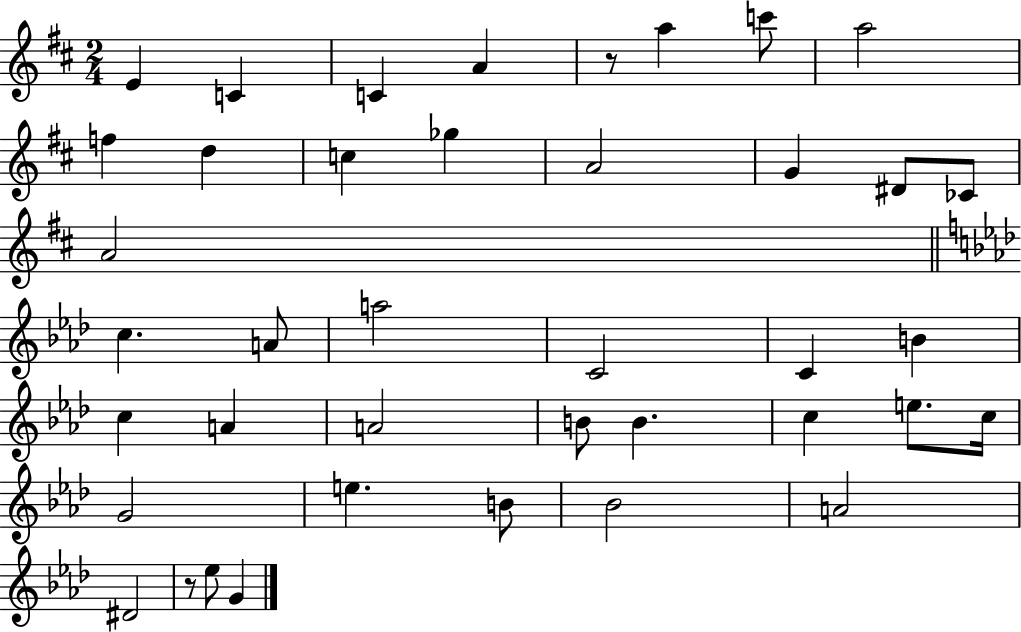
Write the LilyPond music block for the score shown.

{
  \clef treble
  \numericTimeSignature
  \time 2/4
  \key d \major
  e'4 c'4 | c'4 a'4 | r8 a''4 c'''8 | a''2 | \break f''4 d''4 | c''4 ges''4 | a'2 | g'4 dis'8 ces'8 | \break a'2 | \bar "||" \break \key f \minor c''4. a'8 | a''2 | c'2 | c'4 b'4 | \break c''4 a'4 | a'2 | b'8 b'4. | c''4 e''8. c''16 | \break g'2 | e''4. b'8 | bes'2 | a'2 | \break dis'2 | r8 ees''8 g'4 | \bar "|."
}